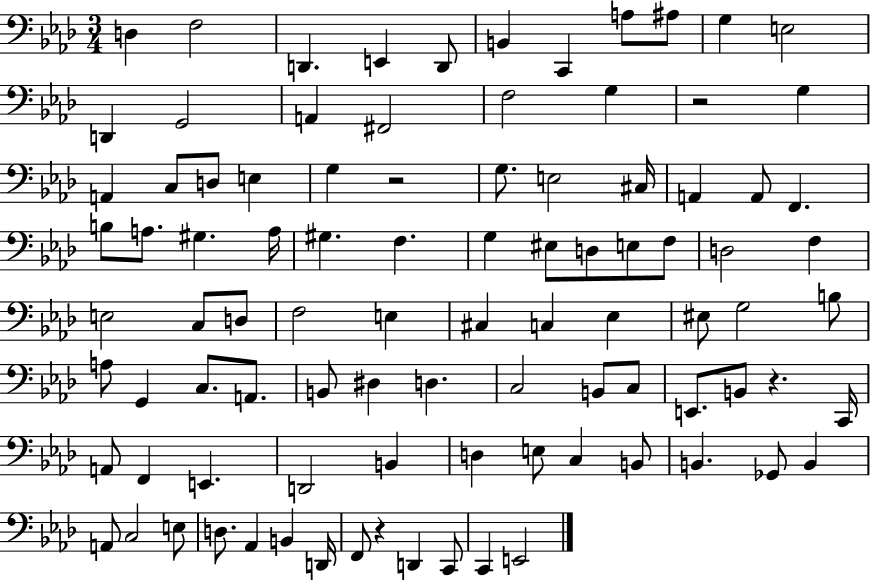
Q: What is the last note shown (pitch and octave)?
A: E2